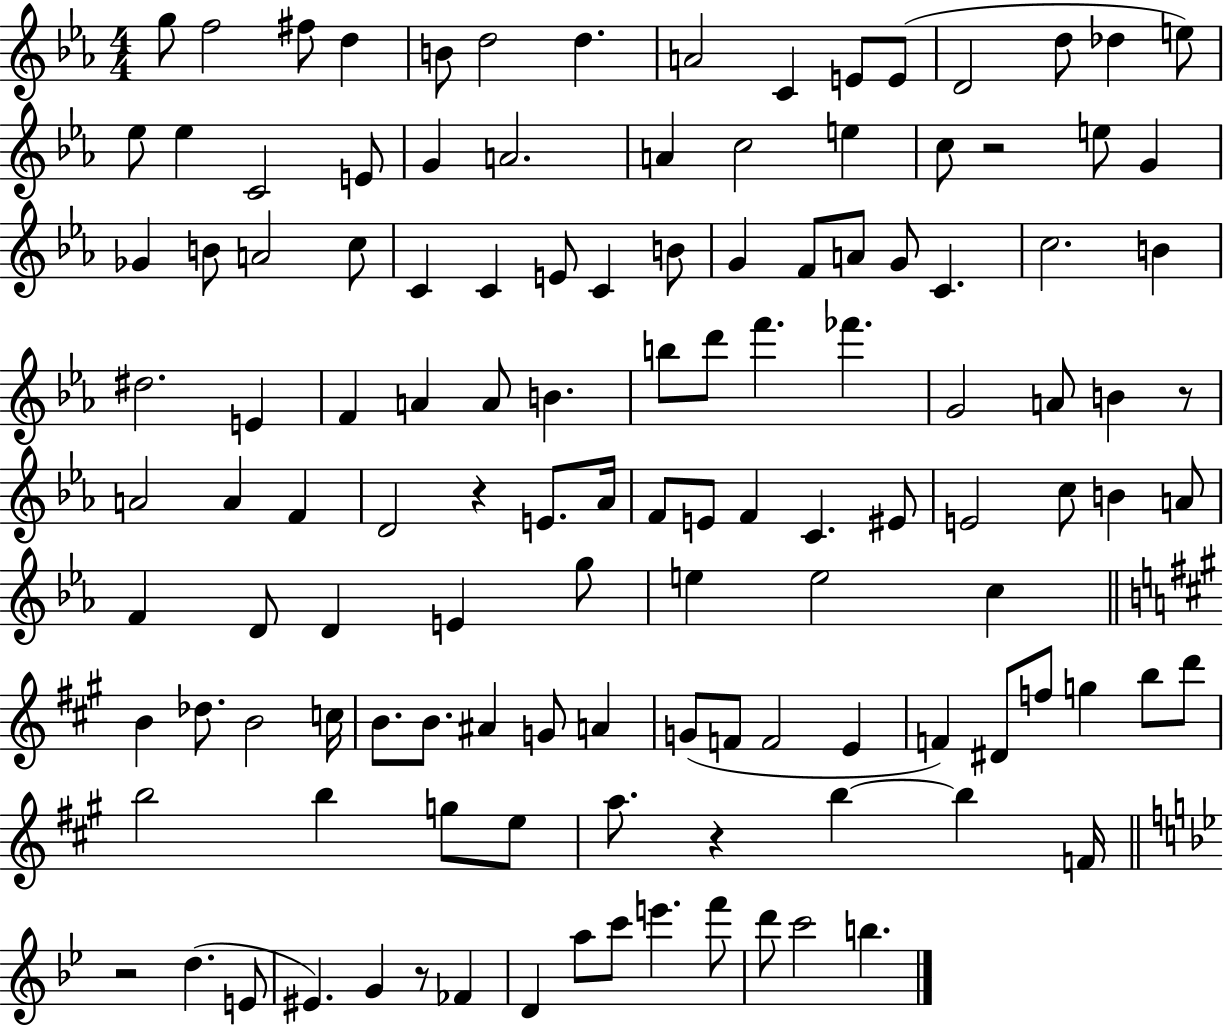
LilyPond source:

{
  \clef treble
  \numericTimeSignature
  \time 4/4
  \key ees \major
  g''8 f''2 fis''8 d''4 | b'8 d''2 d''4. | a'2 c'4 e'8 e'8( | d'2 d''8 des''4 e''8) | \break ees''8 ees''4 c'2 e'8 | g'4 a'2. | a'4 c''2 e''4 | c''8 r2 e''8 g'4 | \break ges'4 b'8 a'2 c''8 | c'4 c'4 e'8 c'4 b'8 | g'4 f'8 a'8 g'8 c'4. | c''2. b'4 | \break dis''2. e'4 | f'4 a'4 a'8 b'4. | b''8 d'''8 f'''4. fes'''4. | g'2 a'8 b'4 r8 | \break a'2 a'4 f'4 | d'2 r4 e'8. aes'16 | f'8 e'8 f'4 c'4. eis'8 | e'2 c''8 b'4 a'8 | \break f'4 d'8 d'4 e'4 g''8 | e''4 e''2 c''4 | \bar "||" \break \key a \major b'4 des''8. b'2 c''16 | b'8. b'8. ais'4 g'8 a'4 | g'8( f'8 f'2 e'4 | f'4) dis'8 f''8 g''4 b''8 d'''8 | \break b''2 b''4 g''8 e''8 | a''8. r4 b''4~ b''4 f'16 | \bar "||" \break \key bes \major r2 d''4.( e'8 | eis'4.) g'4 r8 fes'4 | d'4 a''8 c'''8 e'''4. f'''8 | d'''8 c'''2 b''4. | \break \bar "|."
}